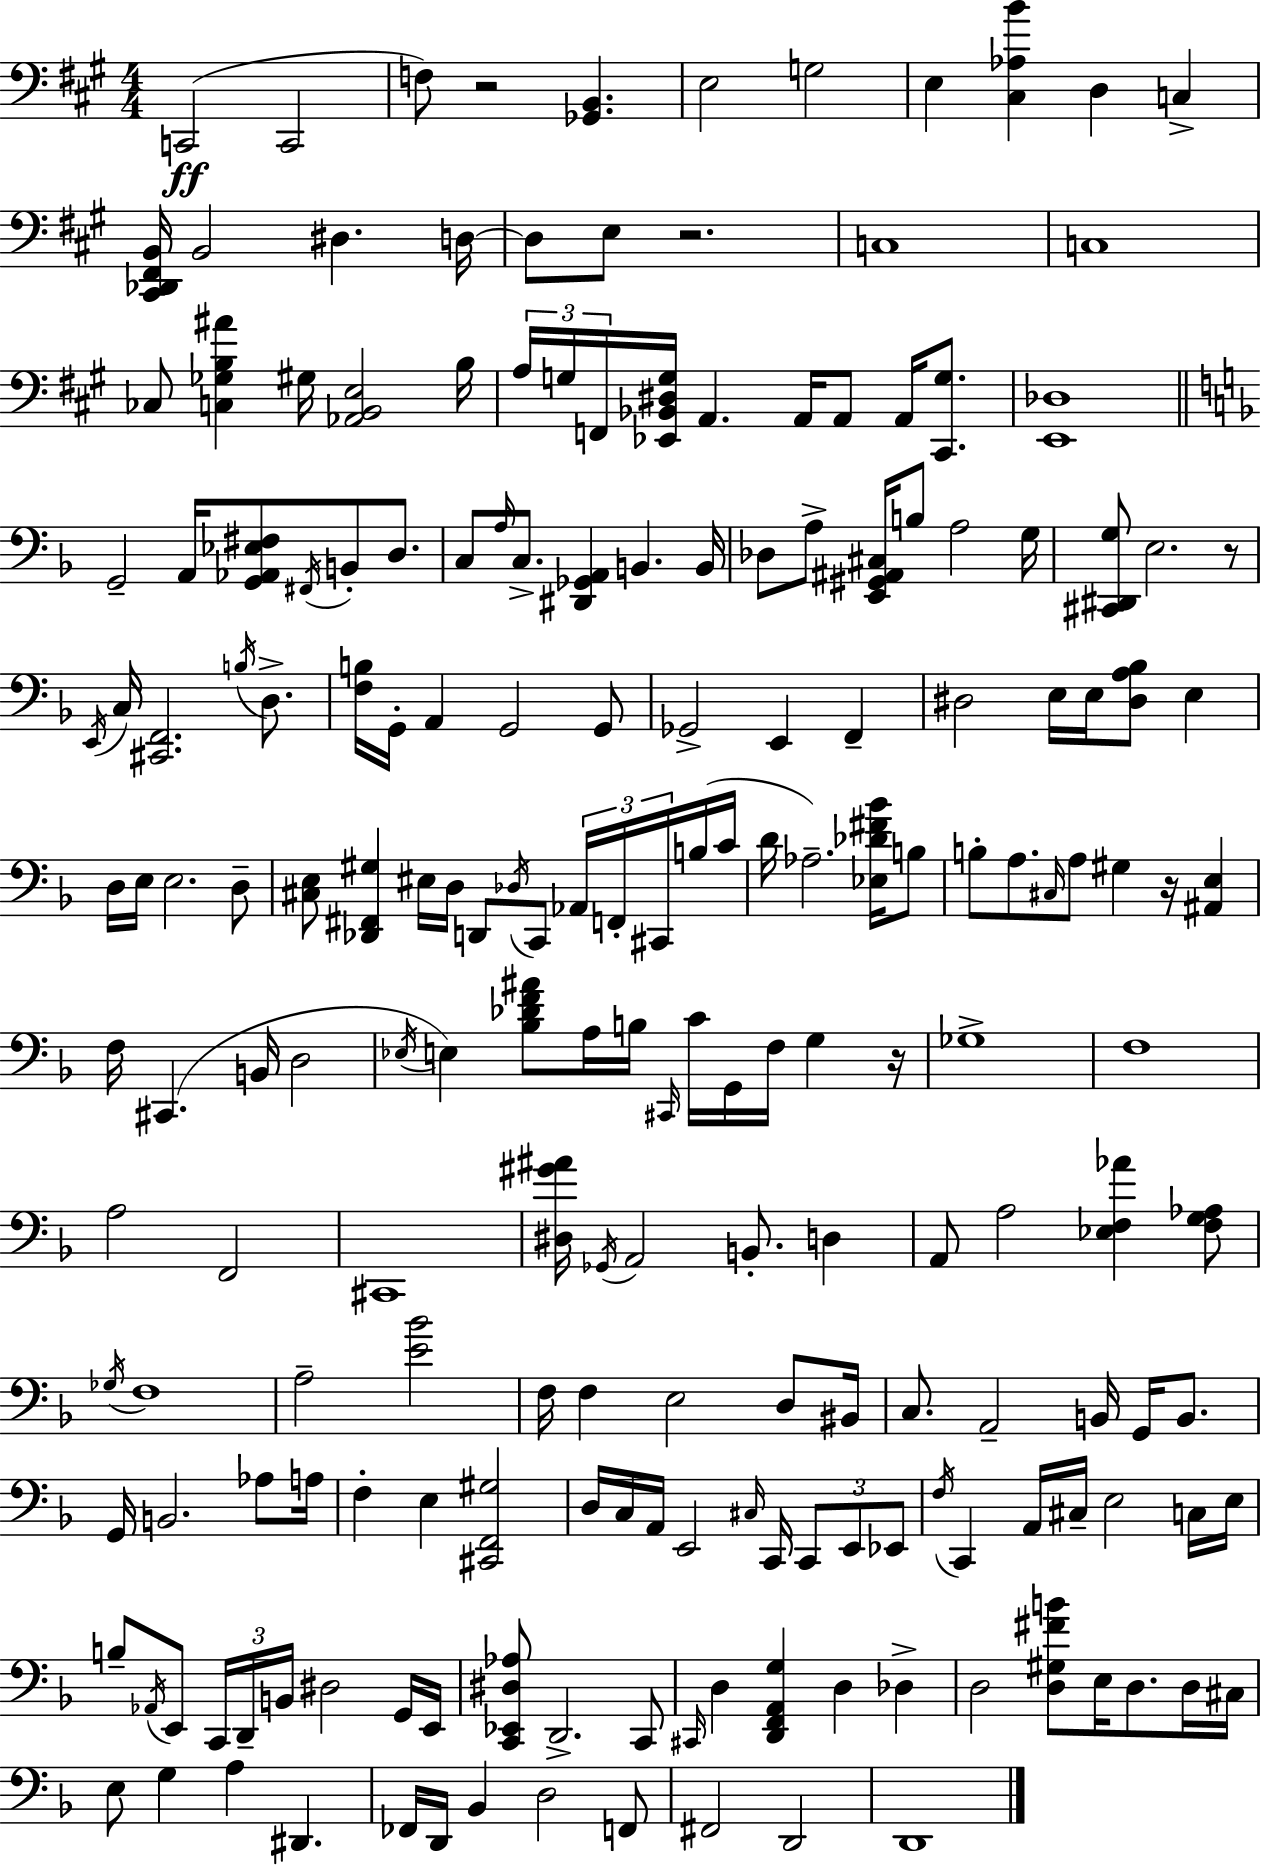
C2/h C2/h F3/e R/h [Gb2,B2]/q. E3/h G3/h E3/q [C#3,Ab3,B4]/q D3/q C3/q [C#2,Db2,F#2,B2]/s B2/h D#3/q. D3/s D3/e E3/e R/h. C3/w C3/w Cb3/e [C3,Gb3,B3,A#4]/q G#3/s [Ab2,B2,E3]/h B3/s 3(A3/s G3/s F2/s) [Eb2,Bb2,D#3,G3]/s A2/q. A2/s A2/e A2/s [C#2,G3]/e. [E2,Db3]/w G2/h A2/s [G2,Ab2,Eb3,F#3]/e {F#2/s} B2/e D3/e. C3/e {A3/s} C3/e. [D#2,Gb2,A2]/q B2/q. B2/s Db3/e A3/e [E2,G#2,A#2,C#3]/s B3/e A3/h G3/s [C#2,D#2,G3]/e E3/h. R/e {E2/s} C3/s [C#2,F2]/h. {B3/s} D3/e. [F3,B3]/s G2/s A2/q G2/h G2/e Gb2/h E2/q F2/q D#3/h E3/s E3/s [D#3,A3,Bb3]/e E3/q D3/s E3/s E3/h. D3/e [C#3,E3]/e [Db2,F#2,G#3]/q E#3/s D3/s D2/e {Db3/s} C2/e 3(Ab2/s F2/s C#2/s) B3/s C4/s D4/s Ab3/h. [Eb3,Db4,F#4,Bb4]/s B3/e B3/e A3/e. {C#3/s} A3/e G#3/q R/s [A#2,E3]/q F3/s C#2/q. B2/s D3/h {Eb3/s} E3/q [Bb3,Db4,F4,A#4]/e A3/s B3/s {C#2/s} C4/s G2/s F3/s G3/q R/s Gb3/w F3/w A3/h F2/h C#2/w [D#3,G#4,A#4]/s {Gb2/s} A2/h B2/e. D3/q A2/e A3/h [Eb3,F3,Ab4]/q [F3,G3,Ab3]/e {Gb3/s} F3/w A3/h [E4,Bb4]/h F3/s F3/q E3/h D3/e B#2/s C3/e. A2/h B2/s G2/s B2/e. G2/s B2/h. Ab3/e A3/s F3/q E3/q [C#2,F2,G#3]/h D3/s C3/s A2/s E2/h {C#3/s} C2/s 3(C2/e E2/e Eb2/e) {F3/s} C2/q A2/s C#3/s E3/h C3/s E3/s B3/e {Ab2/s} E2/e 3(C2/s D2/s B2/s) D#3/h G2/s E2/s [C2,Eb2,D#3,Ab3]/e D2/h. C2/e {C#2/s} D3/q [D2,F2,A2,G3]/q D3/q Db3/q D3/h [D3,G#3,F#4,B4]/e E3/s D3/e. D3/s C#3/s E3/e G3/q A3/q D#2/q. Fb2/s D2/s Bb2/q D3/h F2/e F#2/h D2/h D2/w